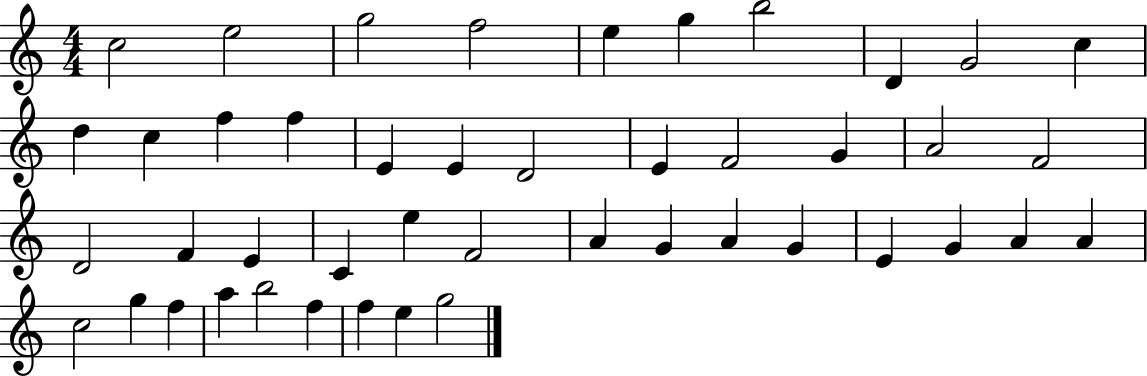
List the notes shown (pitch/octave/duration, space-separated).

C5/h E5/h G5/h F5/h E5/q G5/q B5/h D4/q G4/h C5/q D5/q C5/q F5/q F5/q E4/q E4/q D4/h E4/q F4/h G4/q A4/h F4/h D4/h F4/q E4/q C4/q E5/q F4/h A4/q G4/q A4/q G4/q E4/q G4/q A4/q A4/q C5/h G5/q F5/q A5/q B5/h F5/q F5/q E5/q G5/h